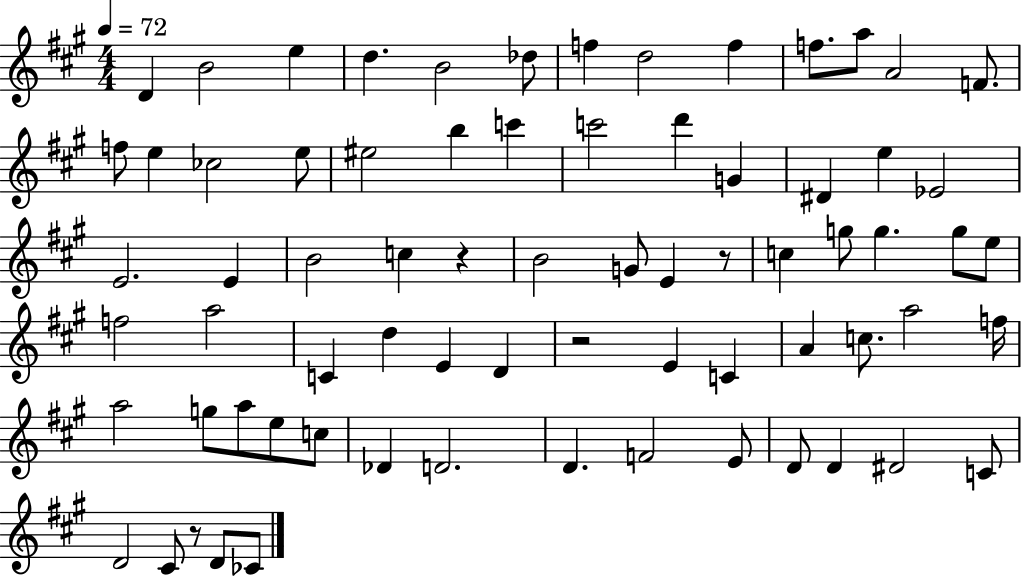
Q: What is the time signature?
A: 4/4